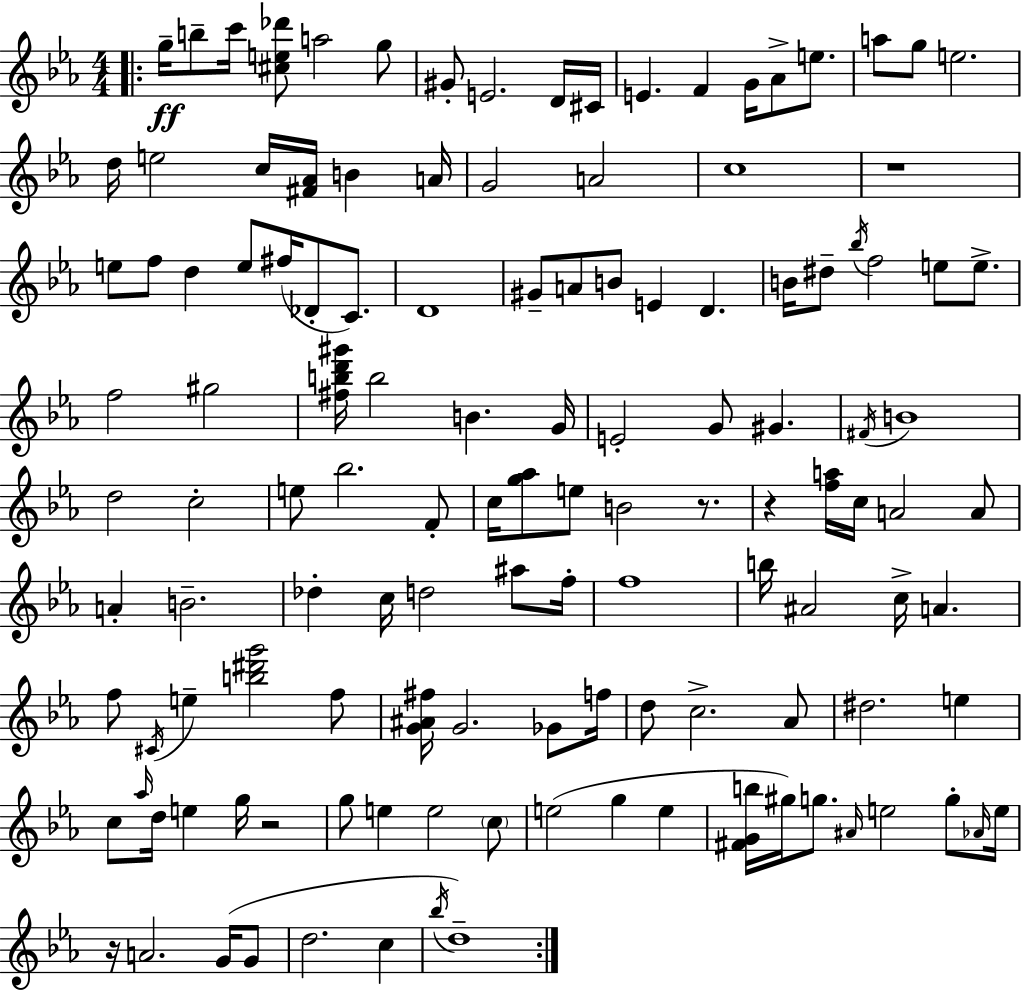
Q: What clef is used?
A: treble